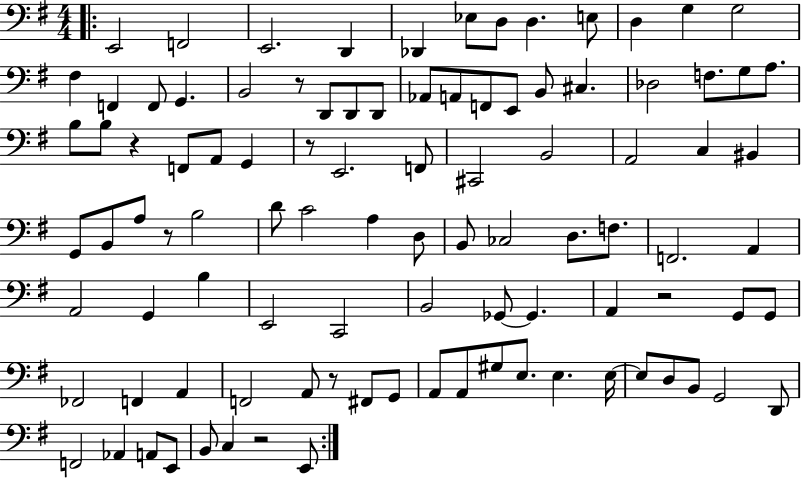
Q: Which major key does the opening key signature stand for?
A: G major